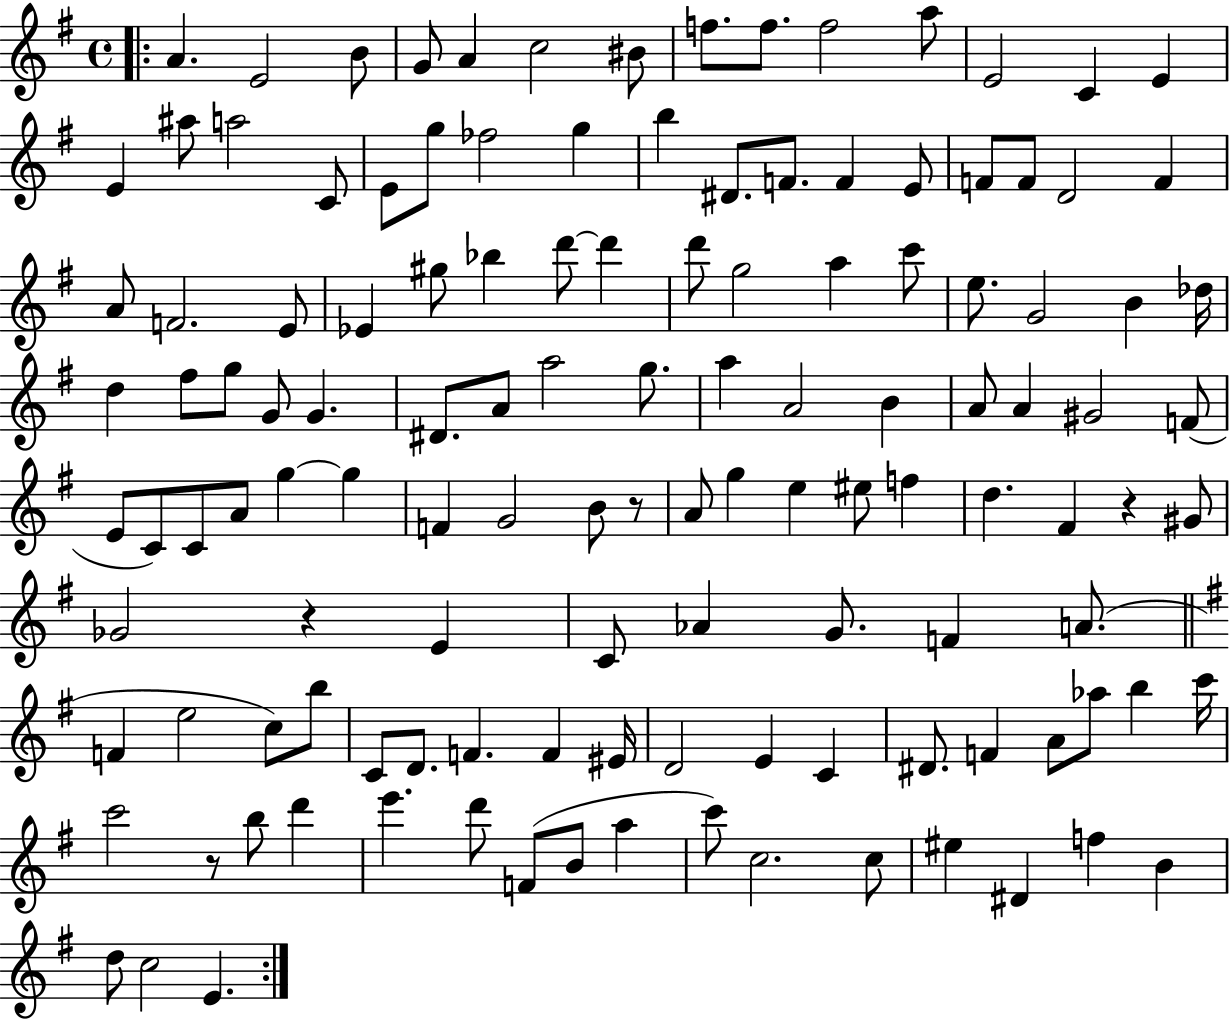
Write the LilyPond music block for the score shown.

{
  \clef treble
  \time 4/4
  \defaultTimeSignature
  \key g \major
  \repeat volta 2 { \bar ".|:" a'4. e'2 b'8 | g'8 a'4 c''2 bis'8 | f''8. f''8. f''2 a''8 | e'2 c'4 e'4 | \break e'4 ais''8 a''2 c'8 | e'8 g''8 fes''2 g''4 | b''4 dis'8. f'8. f'4 e'8 | f'8 f'8 d'2 f'4 | \break a'8 f'2. e'8 | ees'4 gis''8 bes''4 d'''8~ d'''4 | d'''8 g''2 a''4 c'''8 | e''8. g'2 b'4 des''16 | \break d''4 fis''8 g''8 g'8 g'4. | dis'8. a'8 a''2 g''8. | a''4 a'2 b'4 | a'8 a'4 gis'2 f'8( | \break e'8 c'8) c'8 a'8 g''4~ g''4 | f'4 g'2 b'8 r8 | a'8 g''4 e''4 eis''8 f''4 | d''4. fis'4 r4 gis'8 | \break ges'2 r4 e'4 | c'8 aes'4 g'8. f'4 a'8.( | \bar "||" \break \key e \minor f'4 e''2 c''8) b''8 | c'8 d'8. f'4. f'4 eis'16 | d'2 e'4 c'4 | dis'8. f'4 a'8 aes''8 b''4 c'''16 | \break c'''2 r8 b''8 d'''4 | e'''4. d'''8 f'8( b'8 a''4 | c'''8) c''2. c''8 | eis''4 dis'4 f''4 b'4 | \break d''8 c''2 e'4. | }
}